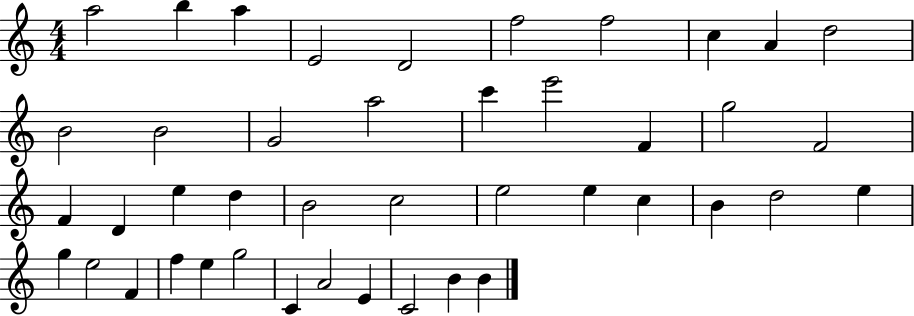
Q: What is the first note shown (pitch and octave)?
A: A5